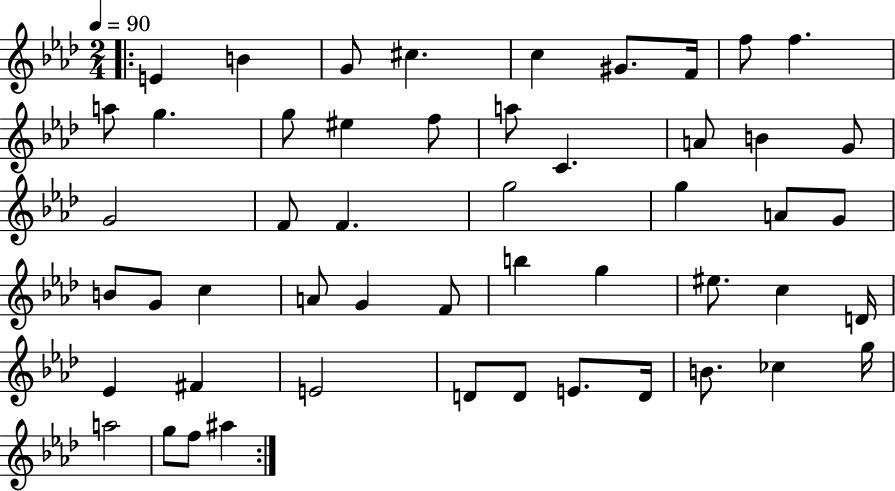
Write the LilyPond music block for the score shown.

{
  \clef treble
  \numericTimeSignature
  \time 2/4
  \key aes \major
  \tempo 4 = 90
  \repeat volta 2 { \bar ".|:" e'4 b'4 | g'8 cis''4. | c''4 gis'8. f'16 | f''8 f''4. | \break a''8 g''4. | g''8 eis''4 f''8 | a''8 c'4. | a'8 b'4 g'8 | \break g'2 | f'8 f'4. | g''2 | g''4 a'8 g'8 | \break b'8 g'8 c''4 | a'8 g'4 f'8 | b''4 g''4 | eis''8. c''4 d'16 | \break ees'4 fis'4 | e'2 | d'8 d'8 e'8. d'16 | b'8. ces''4 g''16 | \break a''2 | g''8 f''8 ais''4 | }
}